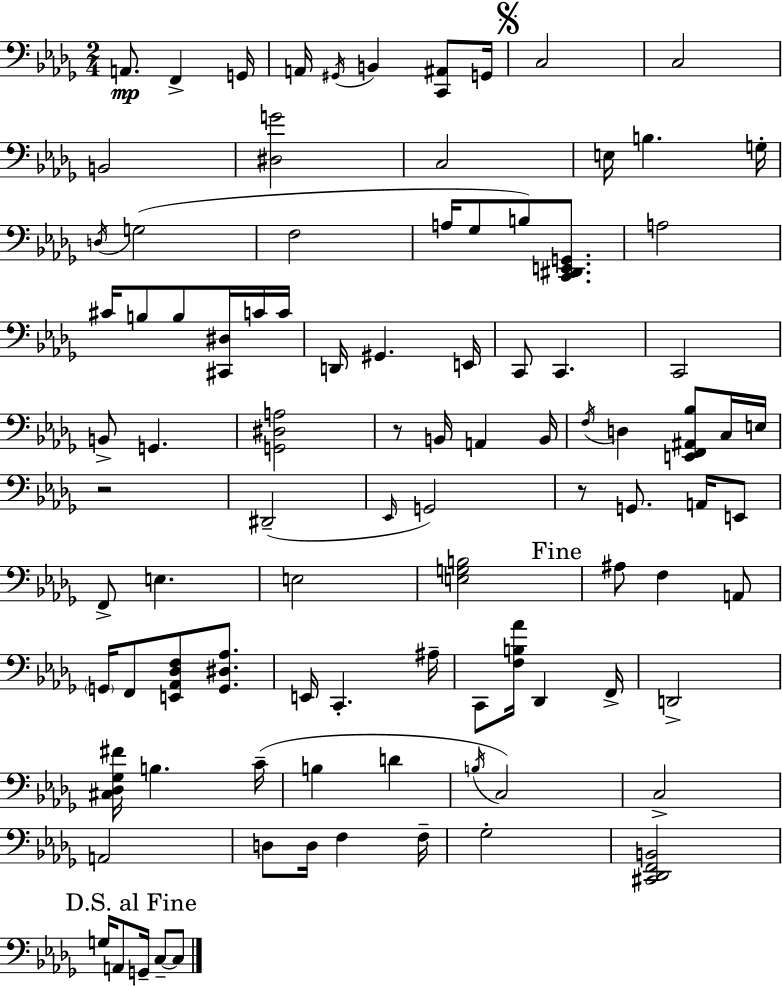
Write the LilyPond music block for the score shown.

{
  \clef bass
  \numericTimeSignature
  \time 2/4
  \key bes \minor
  a,8.\mp f,4-> g,16 | a,16 \acciaccatura { gis,16 } b,4 <c, ais,>8 g,16 | \mark \markup { \musicglyph "scripts.segno" } c2 | c2 | \break b,2 | <dis g'>2 | c2 | e16 b4. g16-. | \break \acciaccatura { d16 }( g2 | f2 | a16 ges8 b8) <c, dis, e, g,>8. | a2 | \break cis'16 b8 b8 <cis, dis>16 c'16 c'16 | d,16 gis,4. e,16 | c,8 c,4. | c,2 | \break b,8-> g,4. | <g, dis a>2 | r8 b,16 a,4 b,16 | \acciaccatura { f16 } d4 <e, f, ais, bes>8 c16 e16 | \break r2 | dis,2--( | \grace { ees,16 } g,2) | r8 g,8. a,16 e,8 | \break f,8-> e4. | e2 | <e g b>2 | \once \override Score.RehearsalMark.break-visibility = #begin-of-line-invisible \once \override Score.RehearsalMark.self-alignment-X = #RIGHT \mark "Fine" ais8 f4 a,8 | \break \parenthesize g,16 f,8 <e, aes, des f>8 <g, dis aes>8. | e,16 c,4.-. ais16-- | c,8 <f b aes'>16 des,4 f,16-> | d,2-> | \break <cis des ges fis'>16 b4. c'16--( | b4 d'4 | \acciaccatura { b16 }) c2 | c2-> | \break a,2 | d8 d16 f4 f16-- | ges2-. | <cis, des, f, b,>2 | \break g16 a,8 g,16-- c8--~ c8 | \once \override Score.RehearsalMark.break-visibility = #begin-of-line-invisible \once \override Score.RehearsalMark.self-alignment-X = #RIGHT \mark "D.S. al Fine" \bar "|."
}